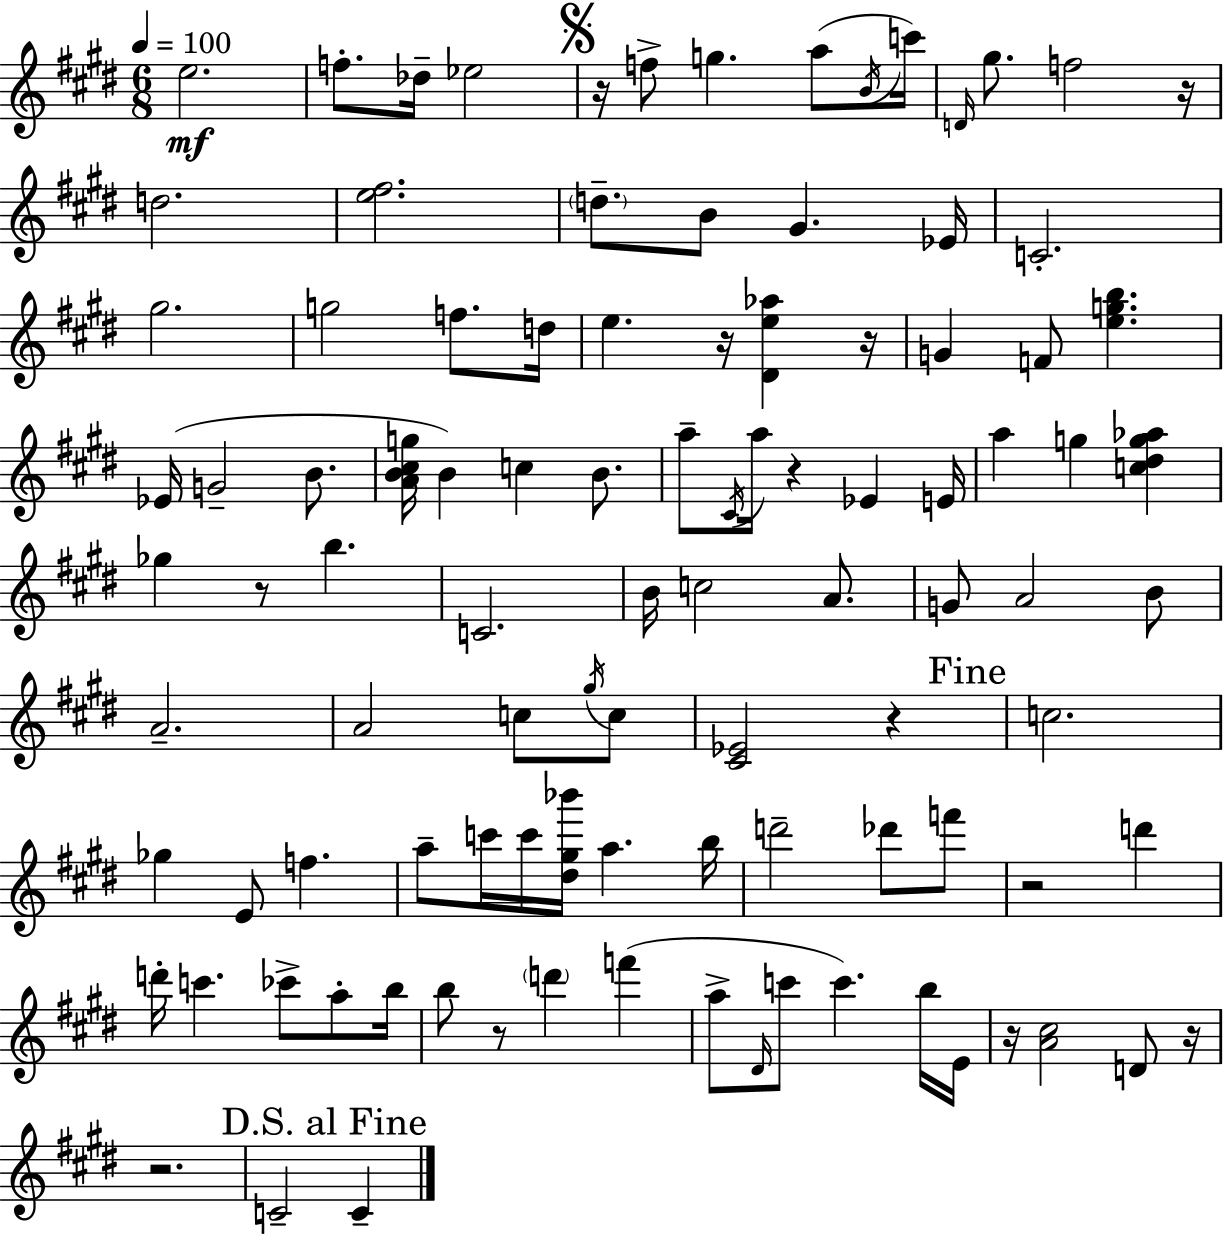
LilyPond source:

{
  \clef treble
  \numericTimeSignature
  \time 6/8
  \key e \major
  \tempo 4 = 100
  e''2.\mf | f''8.-. des''16-- ees''2 | \mark \markup { \musicglyph "scripts.segno" } r16 f''8-> g''4. a''8( \acciaccatura { b'16 } c'''16) | \grace { d'16 } gis''8. f''2 r16 | \break d''2. | <e'' fis''>2. | \parenthesize d''8.-- b'8 gis'4. ees'16 | c'2.-. | \break gis''2. | g''2 f''8. d''16 | e''4. r16 <dis' e'' aes''>4 r16 | g'4 f'8 <e'' g'' b''>4. | \break ees'16( g'2-- b'8. | <a' b' cis'' g''>16 b'4) c''4 b'8. | a''8-- \acciaccatura { cis'16 } a''16 r4 ees'4 e'16 | a''4 g''4 <c'' dis'' g'' aes''>4 | \break ges''4 r8 b''4. | c'2. | b'16 c''2 a'8. | g'8 a'2 b'8 | \break a'2.-- | a'2 c''8 \acciaccatura { gis''16 } c''8 | <cis' ees'>2 r4 | \once \override Score.RehearsalMark.break-visibility = #begin-of-line-invisible \once \override Score.RehearsalMark.self-alignment-X = #RIGHT \mark "Fine" c''2. | \break ges''4 e'8 f''4. | a''8-- c'''16 c'''16 <dis'' gis'' bes'''>16 a''4. b''16 | d'''2-- des'''8 f'''8 | r2 d'''4 | \break d'''16-. c'''4. ces'''8-> a''8-. b''16 | b''8 r8 \parenthesize d'''4 f'''4( | a''8-> \grace { dis'16 } c'''8 c'''4.) b''16 e'16 | r16 <a' cis''>2 d'8 r16 | \break r2. | c'2-- c'4-- | \once \override Score.RehearsalMark.break-visibility = #begin-of-line-invisible \once \override Score.RehearsalMark.self-alignment-X = #RIGHT \mark "D.S. al Fine" \bar "|."
}